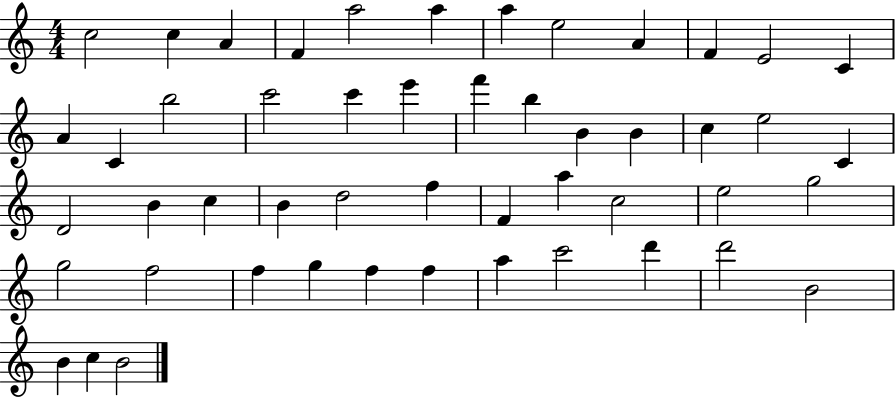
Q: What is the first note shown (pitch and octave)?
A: C5